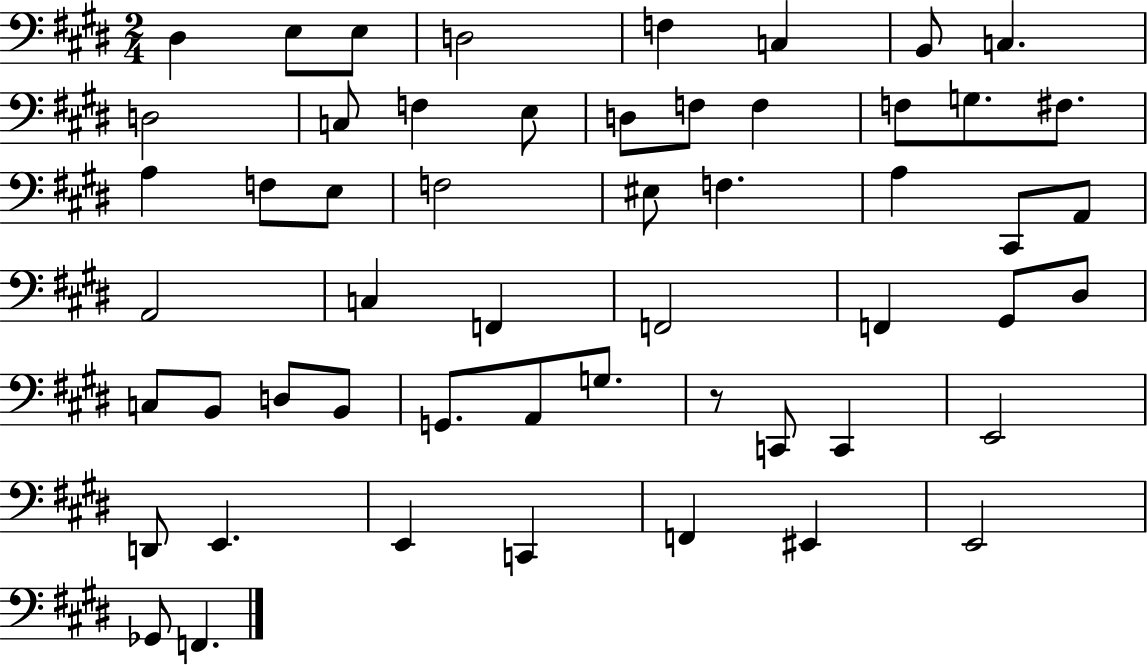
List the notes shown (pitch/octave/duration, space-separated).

D#3/q E3/e E3/e D3/h F3/q C3/q B2/e C3/q. D3/h C3/e F3/q E3/e D3/e F3/e F3/q F3/e G3/e. F#3/e. A3/q F3/e E3/e F3/h E#3/e F3/q. A3/q C#2/e A2/e A2/h C3/q F2/q F2/h F2/q G#2/e D#3/e C3/e B2/e D3/e B2/e G2/e. A2/e G3/e. R/e C2/e C2/q E2/h D2/e E2/q. E2/q C2/q F2/q E#2/q E2/h Gb2/e F2/q.